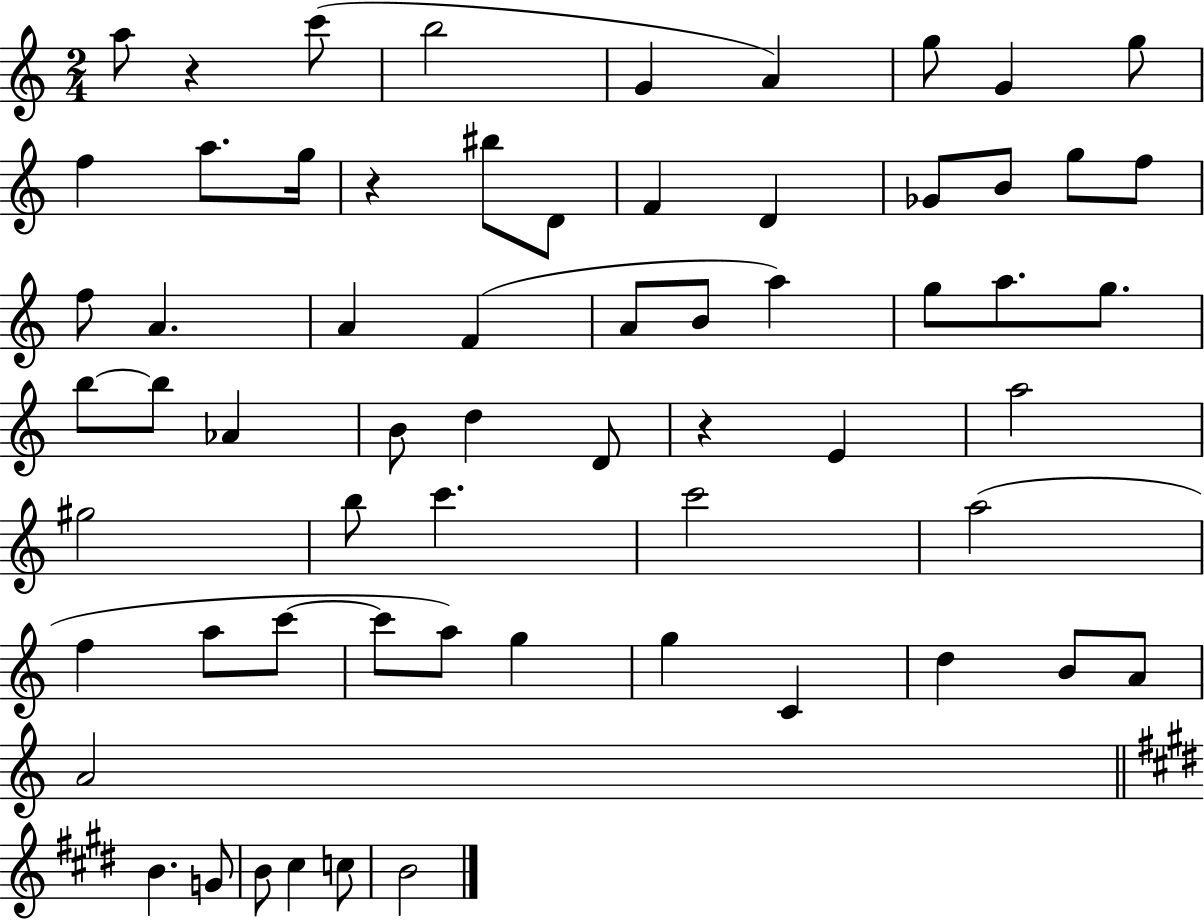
X:1
T:
M:2/4
L:1/8
K:C
a z2 (c' | b4 | G2 A2) | g G2 g |
f2 a3/2 g/2 | z2 ^b D | F2 D2 | _G B =g f |
f A3 | A2 (F2 | A B a2) | g a3/2 g3/2 |
b- b _A2 | B d2 D | z2 E2 | a4 |
^g4 | b c'3 | c'4 | (a4 |
f2 a c'- | c' a) g2 | g2 C2 | d2 B A |
A4 ||
K:E
B3 =G | B c2 =c | B4 |]